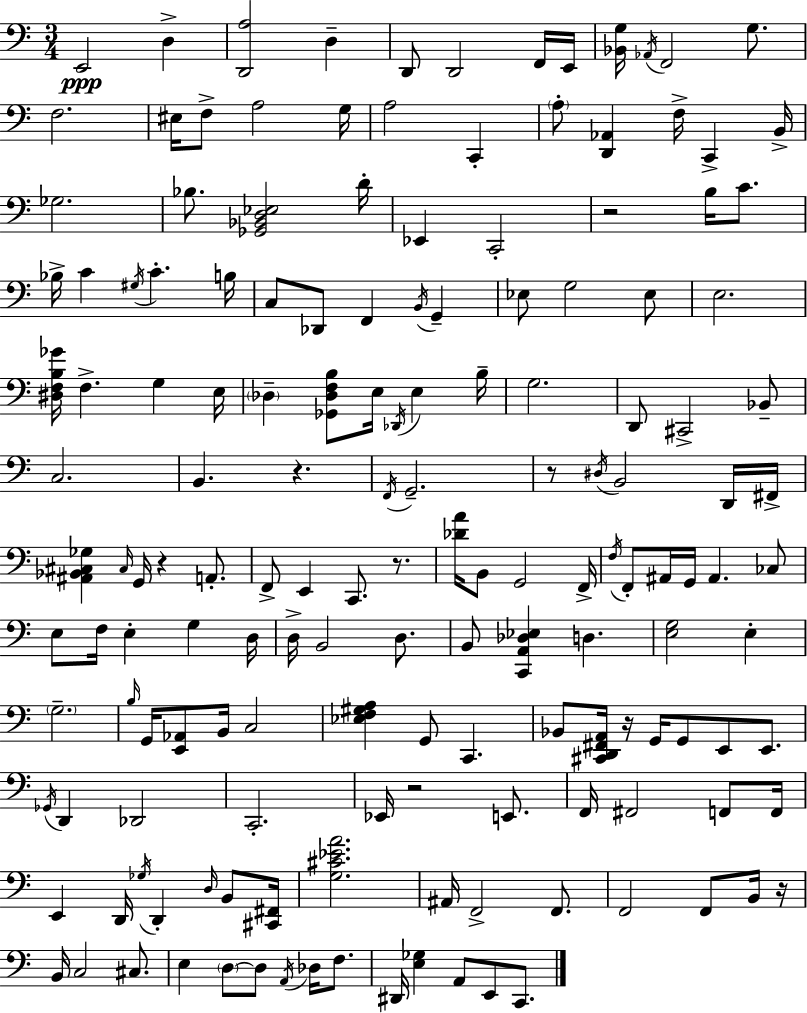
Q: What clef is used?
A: bass